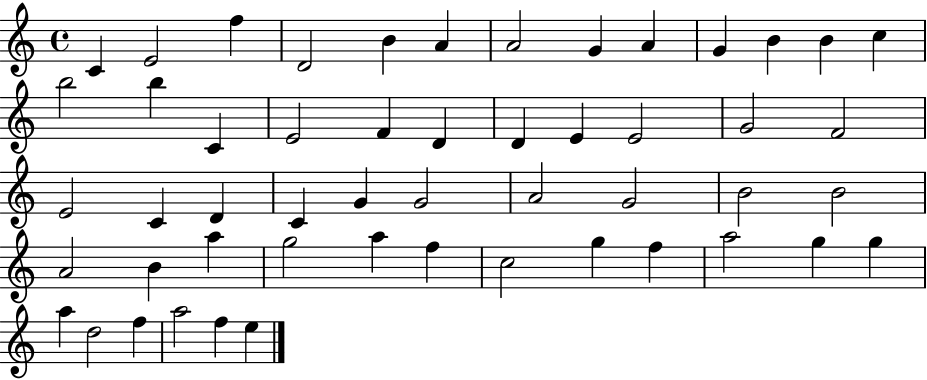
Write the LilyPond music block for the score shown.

{
  \clef treble
  \time 4/4
  \defaultTimeSignature
  \key c \major
  c'4 e'2 f''4 | d'2 b'4 a'4 | a'2 g'4 a'4 | g'4 b'4 b'4 c''4 | \break b''2 b''4 c'4 | e'2 f'4 d'4 | d'4 e'4 e'2 | g'2 f'2 | \break e'2 c'4 d'4 | c'4 g'4 g'2 | a'2 g'2 | b'2 b'2 | \break a'2 b'4 a''4 | g''2 a''4 f''4 | c''2 g''4 f''4 | a''2 g''4 g''4 | \break a''4 d''2 f''4 | a''2 f''4 e''4 | \bar "|."
}